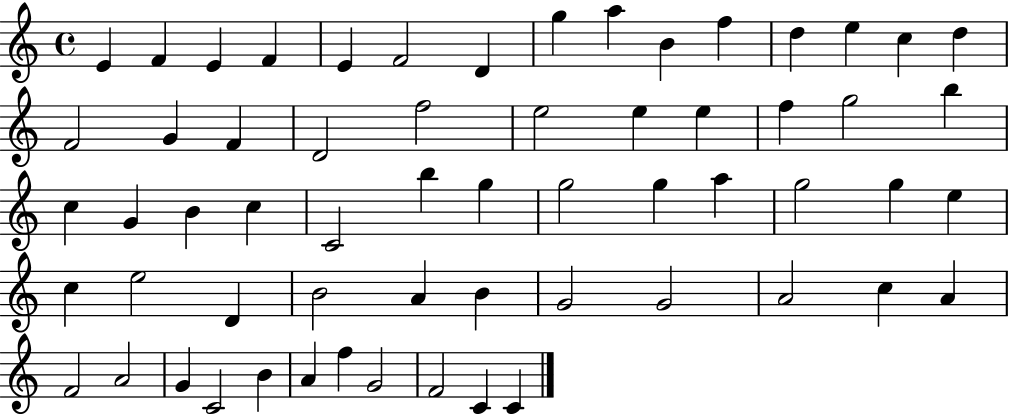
E4/q F4/q E4/q F4/q E4/q F4/h D4/q G5/q A5/q B4/q F5/q D5/q E5/q C5/q D5/q F4/h G4/q F4/q D4/h F5/h E5/h E5/q E5/q F5/q G5/h B5/q C5/q G4/q B4/q C5/q C4/h B5/q G5/q G5/h G5/q A5/q G5/h G5/q E5/q C5/q E5/h D4/q B4/h A4/q B4/q G4/h G4/h A4/h C5/q A4/q F4/h A4/h G4/q C4/h B4/q A4/q F5/q G4/h F4/h C4/q C4/q